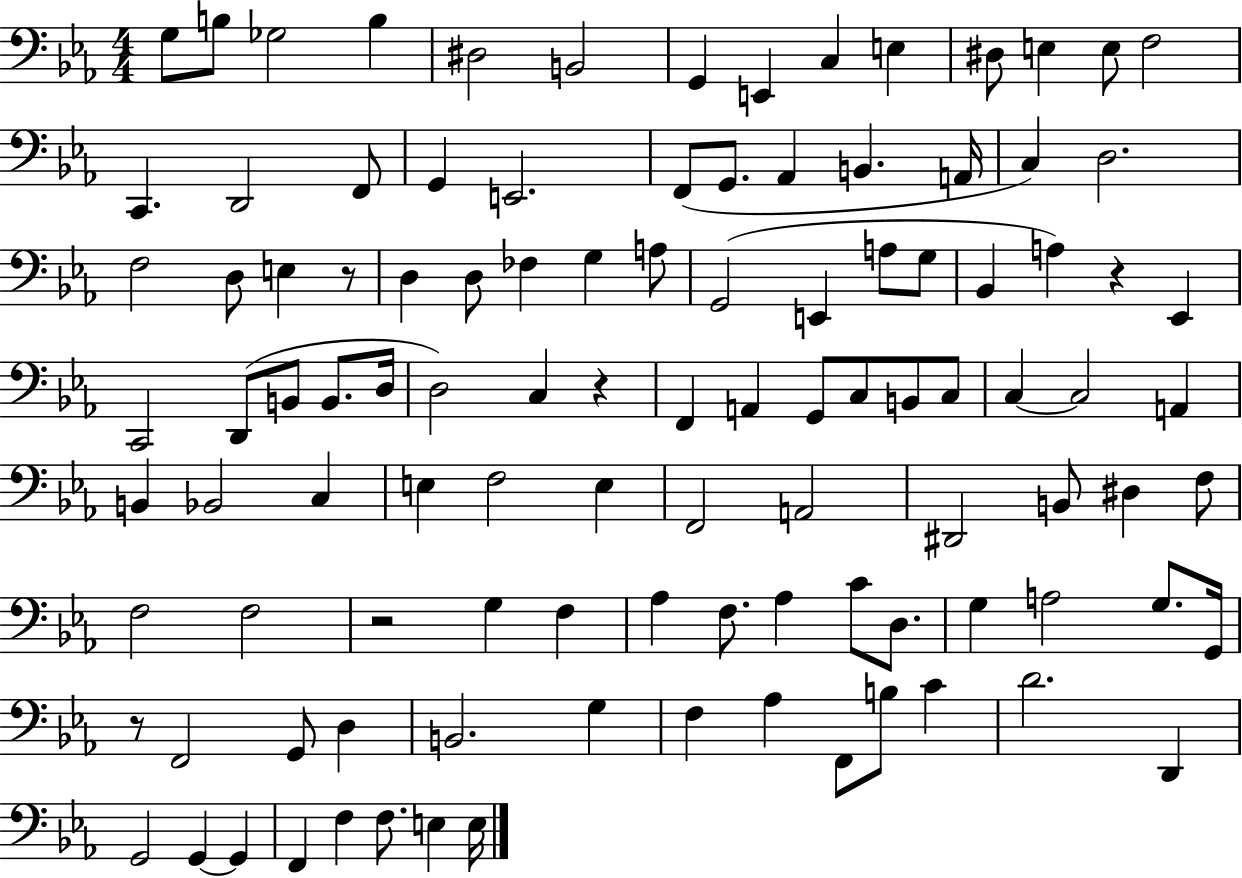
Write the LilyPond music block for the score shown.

{
  \clef bass
  \numericTimeSignature
  \time 4/4
  \key ees \major
  g8 b8 ges2 b4 | dis2 b,2 | g,4 e,4 c4 e4 | dis8 e4 e8 f2 | \break c,4. d,2 f,8 | g,4 e,2. | f,8( g,8. aes,4 b,4. a,16 | c4) d2. | \break f2 d8 e4 r8 | d4 d8 fes4 g4 a8 | g,2( e,4 a8 g8 | bes,4 a4) r4 ees,4 | \break c,2 d,8( b,8 b,8. d16 | d2) c4 r4 | f,4 a,4 g,8 c8 b,8 c8 | c4~ c2 a,4 | \break b,4 bes,2 c4 | e4 f2 e4 | f,2 a,2 | dis,2 b,8 dis4 f8 | \break f2 f2 | r2 g4 f4 | aes4 f8. aes4 c'8 d8. | g4 a2 g8. g,16 | \break r8 f,2 g,8 d4 | b,2. g4 | f4 aes4 f,8 b8 c'4 | d'2. d,4 | \break g,2 g,4~ g,4 | f,4 f4 f8. e4 e16 | \bar "|."
}